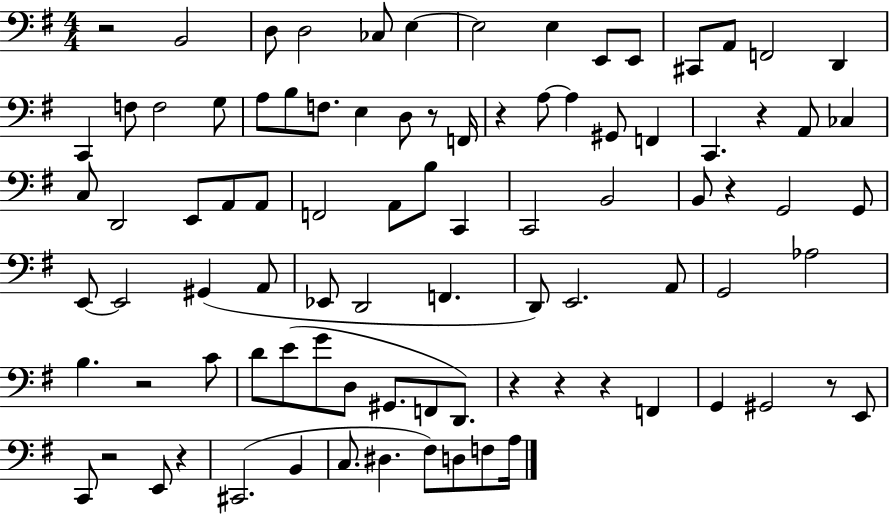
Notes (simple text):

R/h B2/h D3/e D3/h Cb3/e E3/q E3/h E3/q E2/e E2/e C#2/e A2/e F2/h D2/q C2/q F3/e F3/h G3/e A3/e B3/e F3/e. E3/q D3/e R/e F2/s R/q A3/e A3/q G#2/e F2/q C2/q. R/q A2/e Cb3/q C3/e D2/h E2/e A2/e A2/e F2/h A2/e B3/e C2/q C2/h B2/h B2/e R/q G2/h G2/e E2/e E2/h G#2/q A2/e Eb2/e D2/h F2/q. D2/e E2/h. A2/e G2/h Ab3/h B3/q. R/h C4/e D4/e E4/e G4/e D3/e G#2/e. F2/e D2/e. R/q R/q R/q F2/q G2/q G#2/h R/e E2/e C2/e R/h E2/e R/q C#2/h. B2/q C3/e. D#3/q. F#3/e D3/e F3/e A3/s